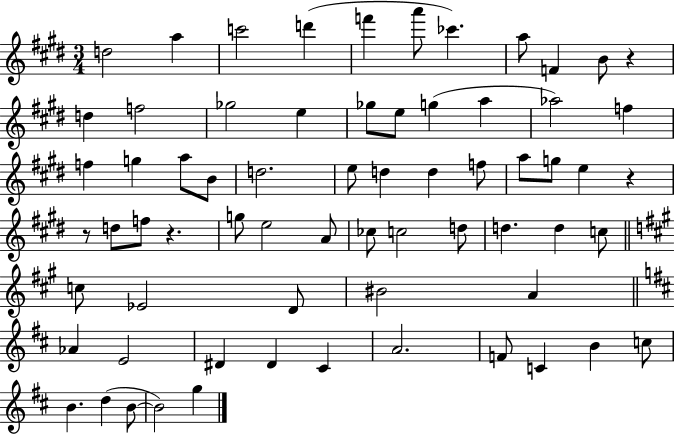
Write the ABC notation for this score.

X:1
T:
M:3/4
L:1/8
K:E
=d4 a2 | =c'4 (=d'2 | =f'2 a' _c'3) | a =F2 B z2 |
=d2 =f4 | _g4 e2 | _g e (=g2 a2 | _a4) =f2 |
=f2 =g2 a B | =d6 | e =d2 =d2 =f | a =g e2 z2 |
z =d =f z3 | =g e4 A | _c =c4 =d | =d3 =d2 =c ||
K:A
=c _E4 D | ^B4 A2 ||
K:D
_A2 E4 | ^D2 ^D2 C2 | A6 | =F =C2 B2 =c |
B3 (d2 B- | B4) g2 |]